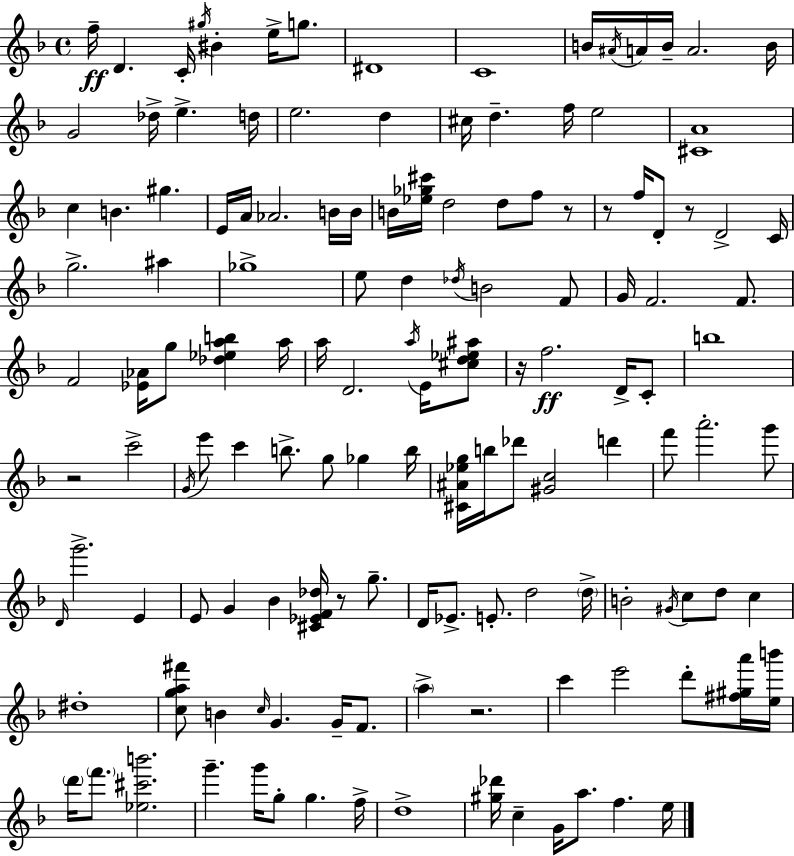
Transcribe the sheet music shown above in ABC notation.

X:1
T:
M:C
L:1/8
K:Dm
!ff!!tenuto!f/2 D3 .C/2 {/^g/2} .^B2 !accent!e/2 =g3/2 | ^D8 | C8 | =B/2 {/^A/2} =A/2 !tenuto!=B/2 =A6 =B/2 |
G4 !accent!_d/2 !accent!e3 =d/2 | e6 d2 | ^c/2 !tenuto!d3 f/2 e4 | [^CA]8 |
c2 =B3 ^g3 | E/2 A/2 _A6 =B/2 =B/2 | =B/2 [_e_g^c']/2 d4 d f z | z f/2 .D z !accent!D4 C/2 |
!accent!g6 ^a2 | !accent!_g8 | e d2 {/_d/2} =B4 F | G/2 F6 F3/2 |
F4 [_E_A]/2 g [_d_e=a=b]2 =a/2 | a/2 D6 {/a/2} E/2 [^cd_e^a] | z/2 !ff!f6 !accent!D/2 .C | =b8 |
z4 !accent!c'4 | {/G/2} e' c'2 !accent!=b3/2 g _g2 =b/2 | [^C^A_eg]/2 =b/2 _d' [^G=c]4 =d'2 | f' .a'6 g' |
{D/2} !accent!g'6 E2 | E G2 B2 [^C_EF_d]/2 z !tenuto!g3/2 | D/2 !accent!_E3/2 .=E3/2 d4 !accent!d/2 | .=B4 {/^G/2} c d c2 |
.^d8 | [cga^f'] =B2 {c/2} G3 !tenuto!G/2 =F3/2 | !accent!a2 z6 | c'2 e'4 .d' [^f^ga']/2 [e=b']/2 |
d'/2 f'3/2 [_e^c'=b']6 | !tenuto!g'3 g'/2 .g g3 !accent!f/2 | !accent!d8 | [^g_d']/2 !tenuto!c2 =G/2 a3/2 f3 e/2 |]